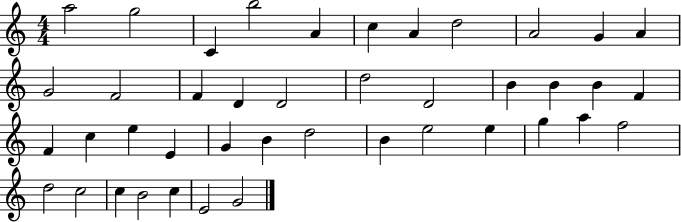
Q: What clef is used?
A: treble